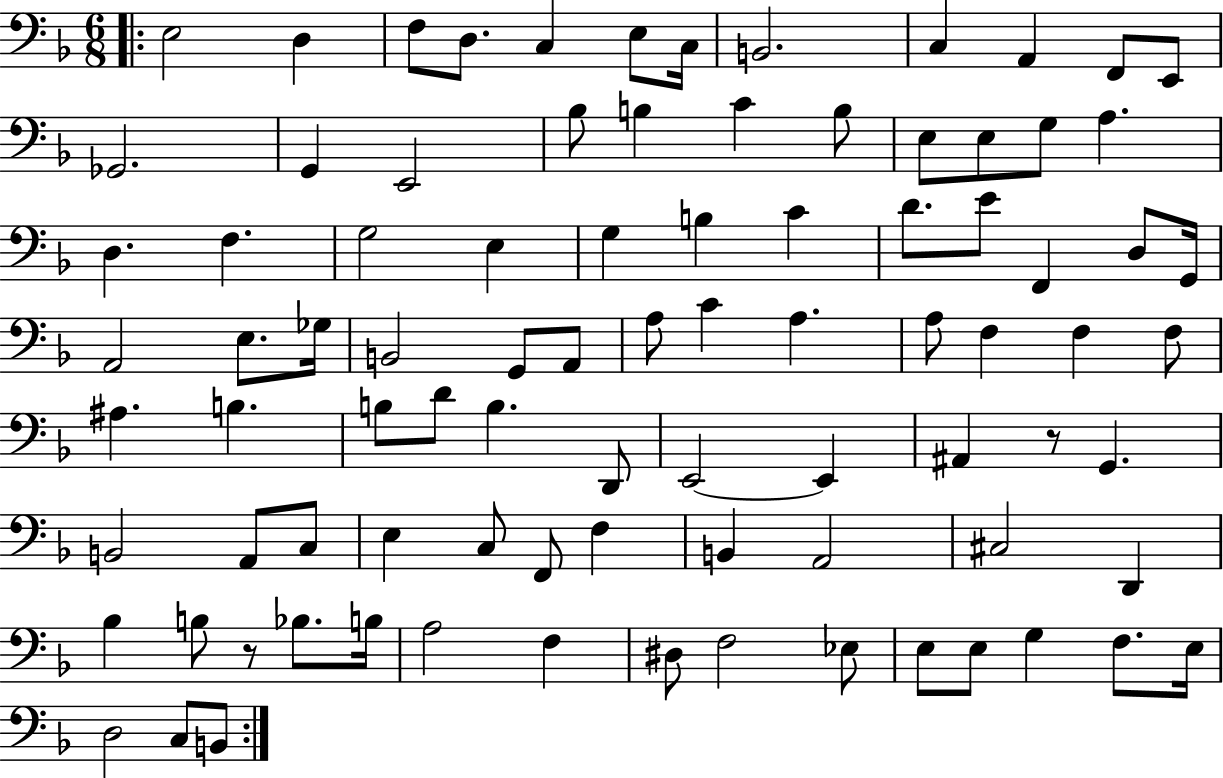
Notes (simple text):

E3/h D3/q F3/e D3/e. C3/q E3/e C3/s B2/h. C3/q A2/q F2/e E2/e Gb2/h. G2/q E2/h Bb3/e B3/q C4/q B3/e E3/e E3/e G3/e A3/q. D3/q. F3/q. G3/h E3/q G3/q B3/q C4/q D4/e. E4/e F2/q D3/e G2/s A2/h E3/e. Gb3/s B2/h G2/e A2/e A3/e C4/q A3/q. A3/e F3/q F3/q F3/e A#3/q. B3/q. B3/e D4/e B3/q. D2/e E2/h E2/q A#2/q R/e G2/q. B2/h A2/e C3/e E3/q C3/e F2/e F3/q B2/q A2/h C#3/h D2/q Bb3/q B3/e R/e Bb3/e. B3/s A3/h F3/q D#3/e F3/h Eb3/e E3/e E3/e G3/q F3/e. E3/s D3/h C3/e B2/e